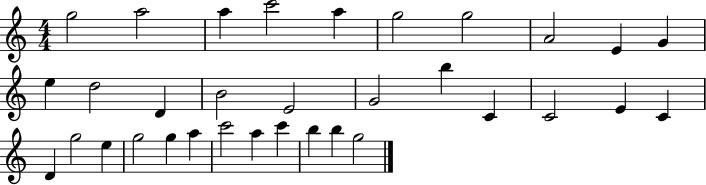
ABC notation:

X:1
T:
M:4/4
L:1/8
K:C
g4 a4 | a2 c'4 a2 | g4 g4 | A4 E2 G2 |
e2 d4 D2 | B4 E4 | G4 b2 C2 | C4 E2 C2 |
D2 g4 e2 | g4 g2 a2 | c'4 a2 c'2 | b2 b2 g4 |]